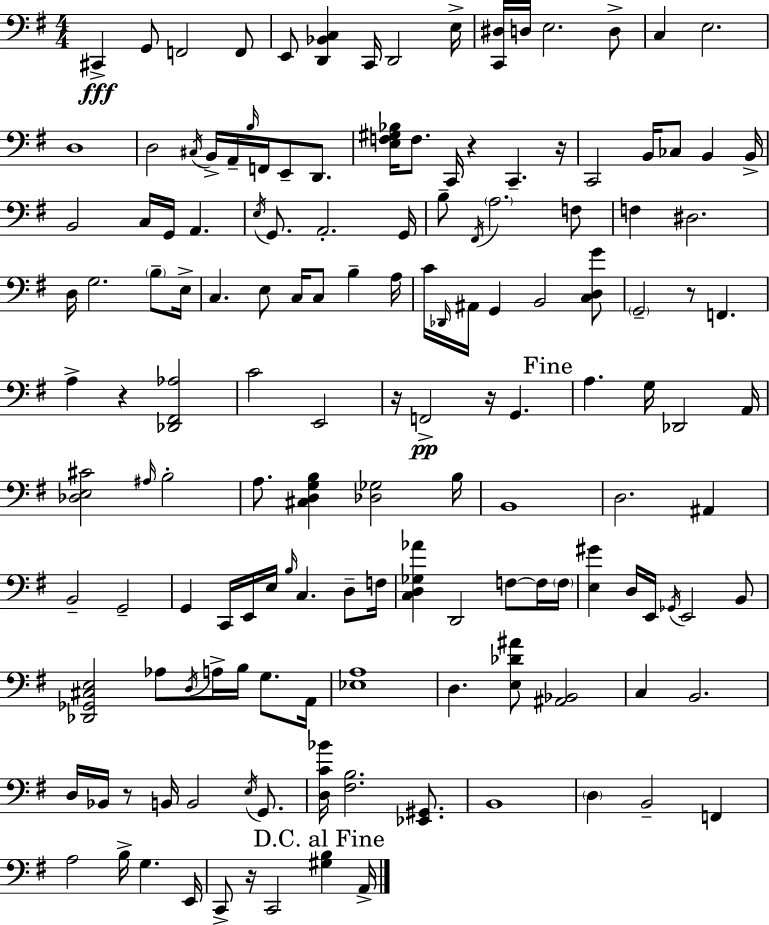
{
  \clef bass
  \numericTimeSignature
  \time 4/4
  \key g \major
  cis,4->\fff g,8 f,2 f,8 | e,8 <d, bes, c>4 c,16 d,2 e16-> | <c, dis>16 d16 e2. d8-> | c4 e2. | \break d1 | d2 \acciaccatura { cis16 } b,16-> a,16-- \grace { b16 } f,16 e,8-- d,8. | <e f gis bes>16 f8. c,16 r4 c,4.-- r16 | c,2 b,16 ces8 b,4 b,16-> | \break b,2 c16 g,16 a,4. | \acciaccatura { e16 } g,8. a,2.-. g,16 | b8-- \acciaccatura { fis,16 } \parenthesize a2. f8 | f4 dis2. | \break d16 g2. \parenthesize b8-- e16-> | c4. e8 c16 c8 b4-- a16 | c'16 \grace { des,16 } ais,16 g,4 b,2 <c d g'>8 | \parenthesize g,2-- r8 f,4. | \break a4-> r4 <des, fis, aes>2 | c'2 e,2 | r16 f,2->\pp r16 g,4. | \once \override Score.RehearsalMark.break-visibility = #begin-of-line-invisible \once \override Score.RehearsalMark.self-alignment-X = #RIGHT \mark "Fine" a4. g16 des,2 a,16 | \break <des e cis'>2 \grace { ais16 } b2-. | a8. <cis d g b>4 <des ges>2 b16 | b,1 | d2. ais,4 | \break b,2-- g,2-- | g,4 c,16 e,16 e16 \grace { b16 } c4. d8-- f16 | <c d ges aes'>4 d,2 f8~ f16 \parenthesize f16 | <e gis'>4 d16 e,16 \acciaccatura { ges,16 } e,2 b,8 | \break <des, ges, cis e>2 aes8 \acciaccatura { d16 } a16-> b16 g8. a,16 | <ees a>1 | d4. <e des' ais'>8 <ais, bes,>2 | c4 b,2. | \break d16 bes,16 r8 b,16 b,2 \acciaccatura { e16 } g,8. | <d c' bes'>16 <fis b>2. <ees, gis,>8. | b,1 | \parenthesize d4 b,2-- f,4 | \break a2 b16-> g4. e,16 | c,8-> r16 c,2 <gis b>4 a,16-> | \once \override Score.RehearsalMark.break-visibility = #begin-of-line-invisible \once \override Score.RehearsalMark.self-alignment-X = #RIGHT \mark "D.C. al Fine" \bar "|."
}